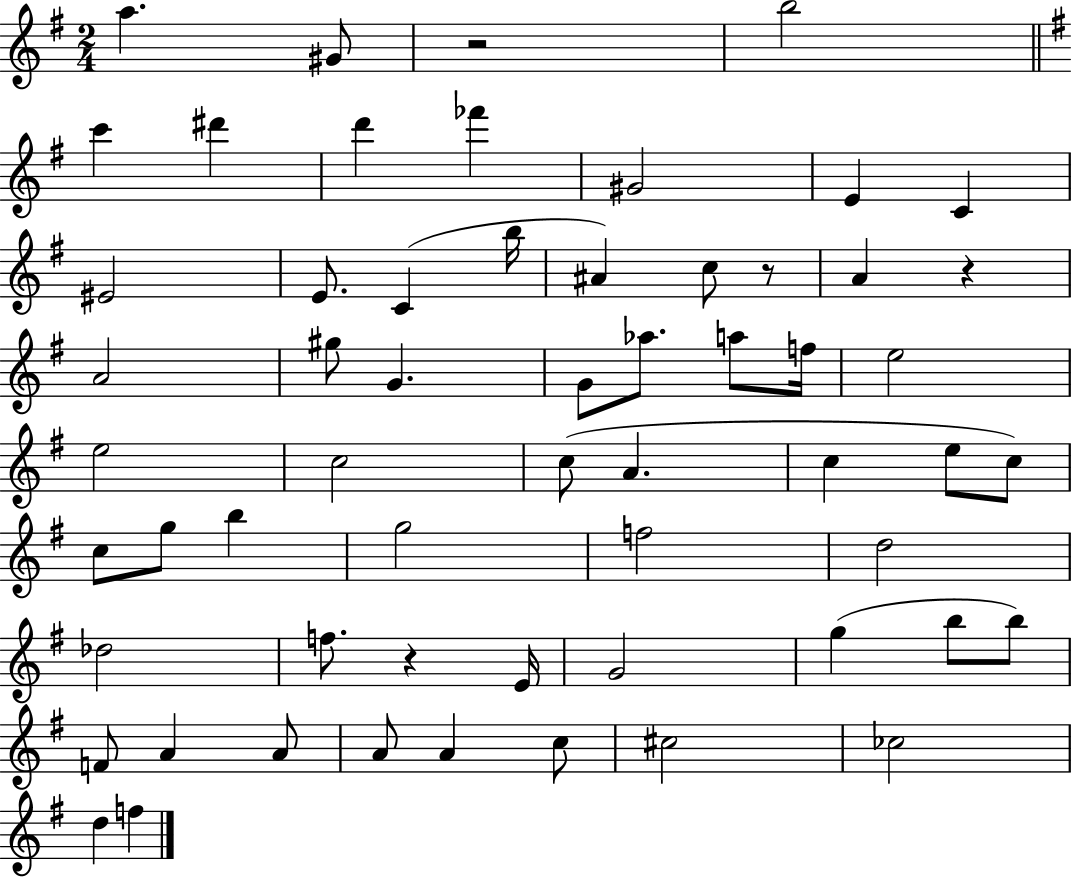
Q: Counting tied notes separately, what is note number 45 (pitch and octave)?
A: B5